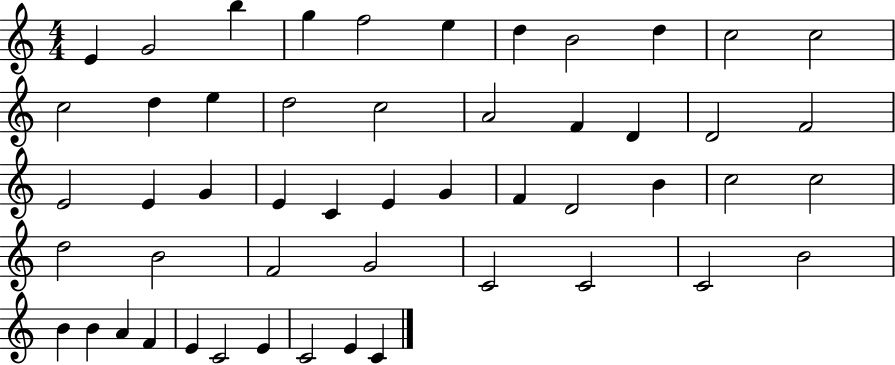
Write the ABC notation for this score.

X:1
T:
M:4/4
L:1/8
K:C
E2 G4 b2 | g2 f4 e2 | d2 B4 d2 | c4 c4 |
c4 d2 e2 | d4 c4 | A4 F2 D2 | D4 F4 |
E4 E2 G2 | E2 C2 E2 G2 | F2 D4 B2 | c4 c4 |
d4 B4 | F4 G4 | C4 C4 | C4 B4 |
B2 B2 A2 F2 | E2 C4 E2 | C4 E2 C2 |]